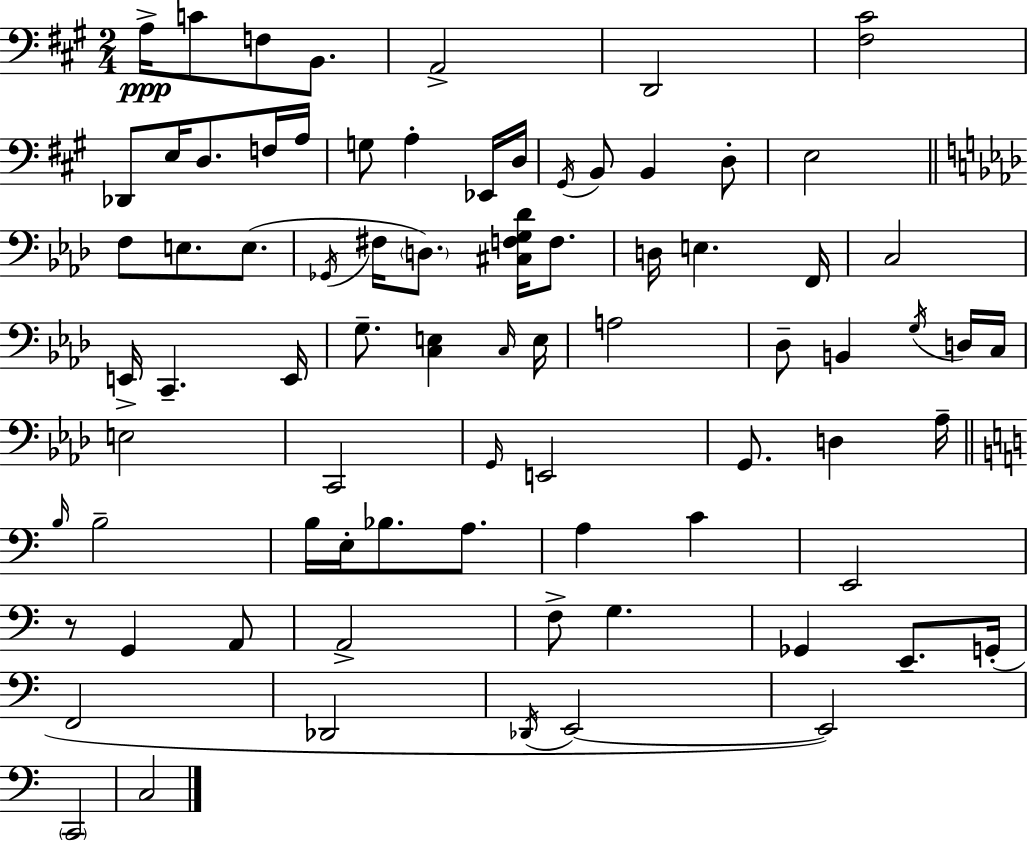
{
  \clef bass
  \numericTimeSignature
  \time 2/4
  \key a \major
  a16->\ppp c'8 f8 b,8. | a,2-> | d,2 | <fis cis'>2 | \break des,8 e16 d8. f16 a16 | g8 a4-. ees,16 d16 | \acciaccatura { gis,16 } b,8 b,4 d8-. | e2 | \break \bar "||" \break \key aes \major f8 e8. e8.( | \acciaccatura { ges,16 } fis16 \parenthesize d8.) <cis f g des'>16 f8. | d16 e4. f,16 | c2 | \break e,16-> c,4.-- e,16 | g8.-- <c e>4 \grace { c16 } e16 | a2 | des8-- b,4 \acciaccatura { g16 } d16 c16 | \break e2 | c,2 | \grace { g,16 } e,2 | g,8. d4 aes16-- | \break \bar "||" \break \key a \minor \grace { b16 } b2-- | b16 e16-. bes8. a8. | a4 c'4 | e,2 | \break r8 g,4 a,8 | a,2-> | f8-> g4. | ges,4 e,8.-- g,16-.( | \break f,2 | des,2 | \acciaccatura { des,16 } e,2~ | e,2) | \break \parenthesize c,2 | c2 | \bar "|."
}